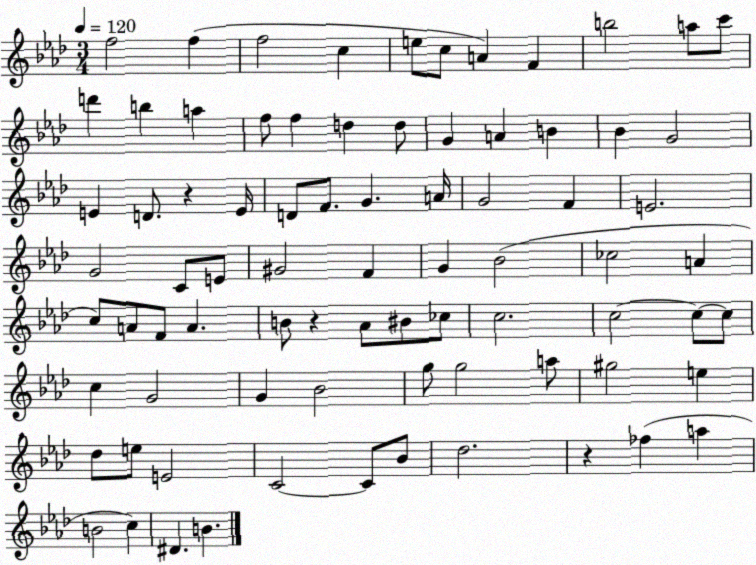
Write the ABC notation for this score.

X:1
T:
M:3/4
L:1/8
Q:1/4=120
K:Ab
f4 (f2 | f4 c2 | =e c =A2) F2 | =b4 =a c' |
=d'2 =b2 =a2 | f f2 =d2 =d | G2 =A2 =B2 | B2 G4 |
=E2 =D3/2 z2 =E/2 | =D F3/2 G3 =A/2 | G4 F2 | =E6 |
G4 C =E | ^G4 F2 | G2 (B4 | _c4 =A2 |
c) =A F =A3 | =B z2 A ^B _c | c6 | c4- c- c |
c2 G4 | G2 B4 | g g4 =a | ^g4 =e2 |
d =e =E4 | C4- C B | d6 | z2 (_f2 =a2 |
=B4 c2) | ^D3 =B3 |]